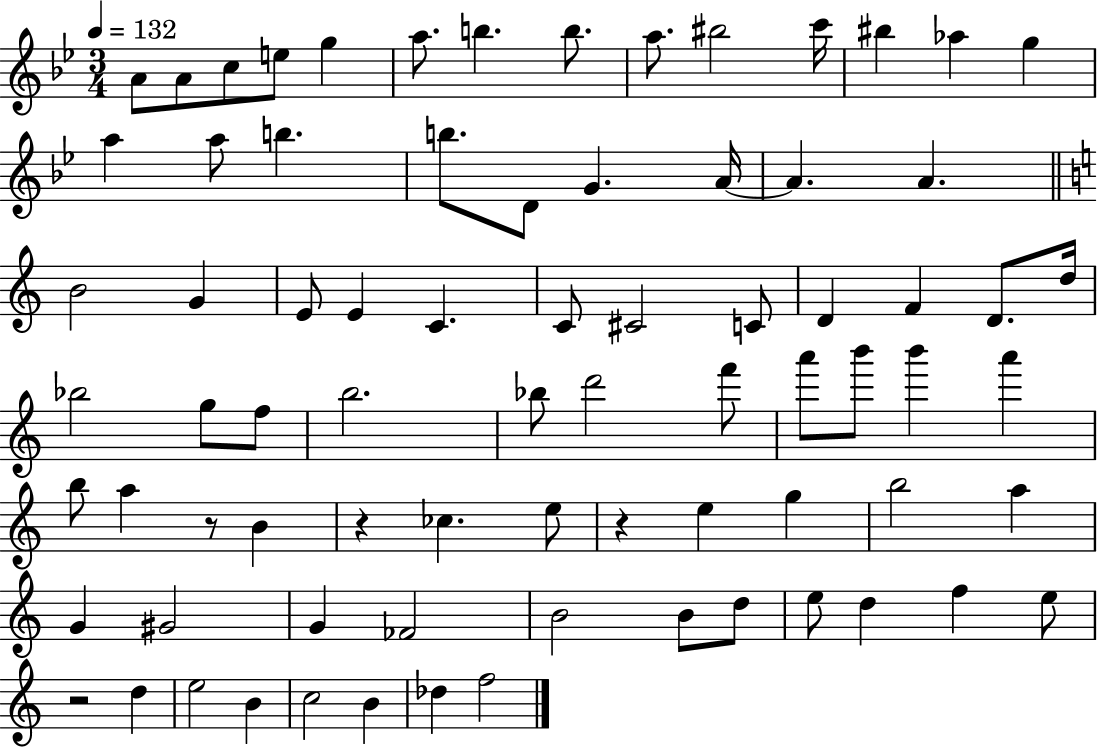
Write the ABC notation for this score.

X:1
T:
M:3/4
L:1/8
Q:1/4=132
K:Bb
A A c =e g2 | a3/2 =b3 =b3/2 | a3/2 ^b4 c'/2 | ^b2 _a2 g2 |
a2 a =b3 | =b3/2 D G3 A/2- | A3 A3 ||
K:C
B4 G2 | E E2 C3 | C ^C4 =C | D2 F2 D3/2 d/2 |
_b4 g f | b6 | _b d'4 f' | a' b' b'2 a'2 |
b a2 z B2 | z2 _c3 e | z2 e2 g2 | b4 a2 |
G2 ^G4 | G2 _F4 | B4 B d | e d2 f2 e |
z4 d2 | e4 B2 | c4 B2 | _d2 f4 |]